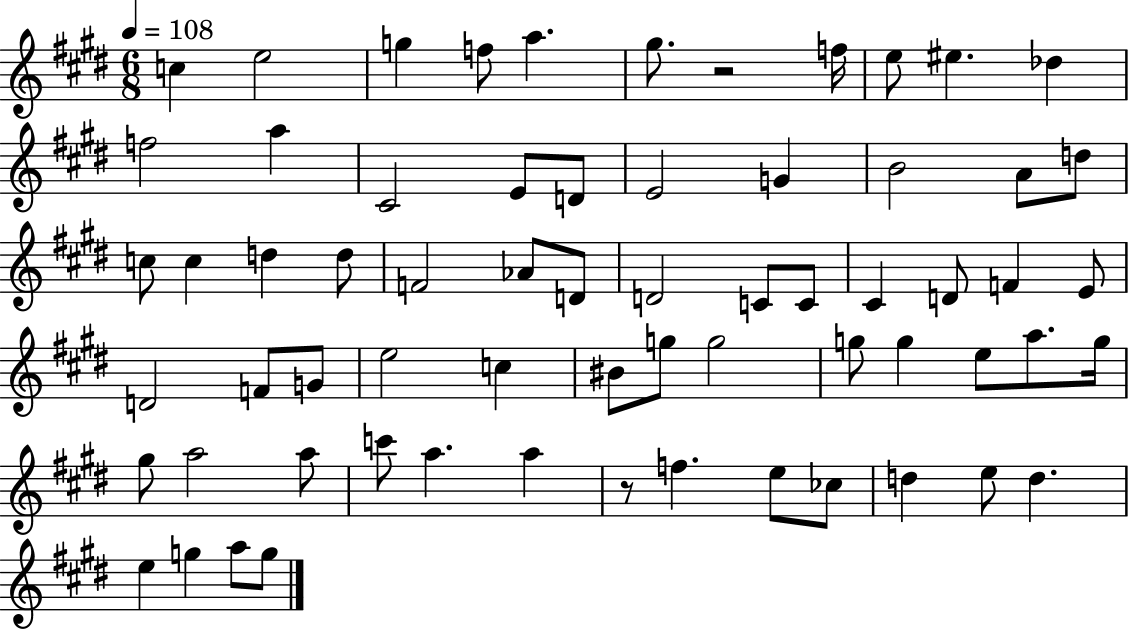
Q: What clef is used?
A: treble